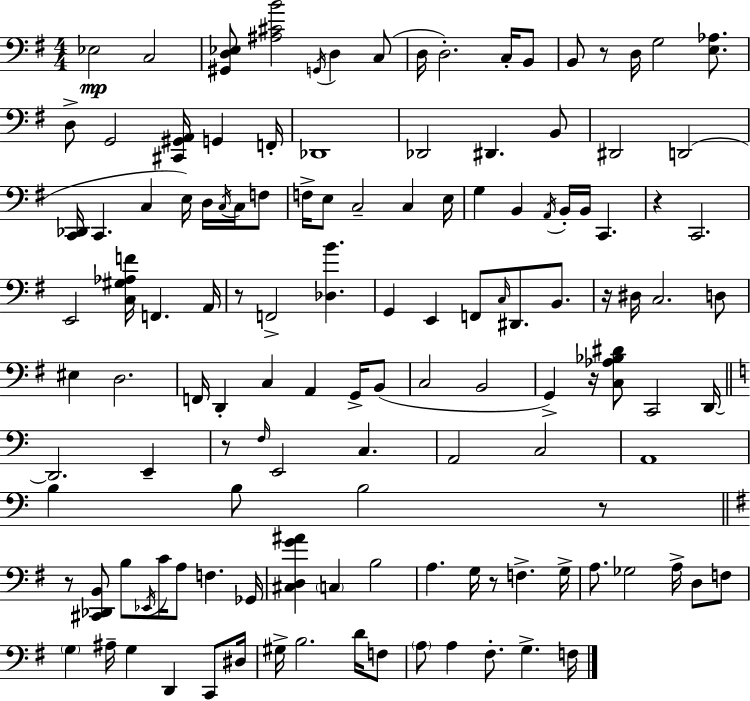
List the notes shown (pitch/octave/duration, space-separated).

Eb3/h C3/h [G#2,D3,Eb3]/e [A#3,C#4,B4]/h {G2/s} D3/q C3/e D3/s D3/h. C3/s B2/e B2/e R/e D3/s G3/h [E3,Ab3]/e. D3/e G2/h [C#2,G#2,A2]/s G2/q F2/s Db2/w Db2/h D#2/q. B2/e D#2/h D2/h [C2,Db2]/s C2/q. C3/q E3/s D3/s {C3/s} C3/s F3/e F3/s E3/e C3/h C3/q E3/s G3/q B2/q {A2/s} B2/s B2/s C2/q. R/q C2/h. E2/h [C3,G#3,Ab3,F4]/s F2/q. A2/s R/e F2/h [Db3,B4]/q. G2/q E2/q F2/e {C3/s} D#2/e. B2/e. R/s D#3/s C3/h. D3/e E#3/q D3/h. F2/s D2/q C3/q A2/q G2/s B2/e C3/h B2/h G2/q R/s [C3,Ab3,Bb3,D#4]/e C2/h D2/s D2/h. E2/q R/e {F3/s} E2/h C3/q. A2/h C3/h A2/w B3/q B3/e B3/h R/e R/e [C#2,Db2,B2]/e B3/e {Eb2/s} C4/s A3/e F3/q. Gb2/s [C#3,D3,G4,A#4]/q C3/q B3/h A3/q. G3/s R/e F3/q. G3/s A3/e. Gb3/h A3/s D3/e F3/e G3/q A#3/s G3/q D2/q C2/e D#3/s G#3/s B3/h. D4/s F3/e A3/e A3/q F#3/e. G3/q. F3/s